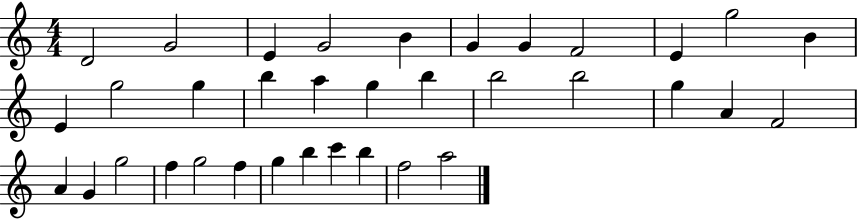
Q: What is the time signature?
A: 4/4